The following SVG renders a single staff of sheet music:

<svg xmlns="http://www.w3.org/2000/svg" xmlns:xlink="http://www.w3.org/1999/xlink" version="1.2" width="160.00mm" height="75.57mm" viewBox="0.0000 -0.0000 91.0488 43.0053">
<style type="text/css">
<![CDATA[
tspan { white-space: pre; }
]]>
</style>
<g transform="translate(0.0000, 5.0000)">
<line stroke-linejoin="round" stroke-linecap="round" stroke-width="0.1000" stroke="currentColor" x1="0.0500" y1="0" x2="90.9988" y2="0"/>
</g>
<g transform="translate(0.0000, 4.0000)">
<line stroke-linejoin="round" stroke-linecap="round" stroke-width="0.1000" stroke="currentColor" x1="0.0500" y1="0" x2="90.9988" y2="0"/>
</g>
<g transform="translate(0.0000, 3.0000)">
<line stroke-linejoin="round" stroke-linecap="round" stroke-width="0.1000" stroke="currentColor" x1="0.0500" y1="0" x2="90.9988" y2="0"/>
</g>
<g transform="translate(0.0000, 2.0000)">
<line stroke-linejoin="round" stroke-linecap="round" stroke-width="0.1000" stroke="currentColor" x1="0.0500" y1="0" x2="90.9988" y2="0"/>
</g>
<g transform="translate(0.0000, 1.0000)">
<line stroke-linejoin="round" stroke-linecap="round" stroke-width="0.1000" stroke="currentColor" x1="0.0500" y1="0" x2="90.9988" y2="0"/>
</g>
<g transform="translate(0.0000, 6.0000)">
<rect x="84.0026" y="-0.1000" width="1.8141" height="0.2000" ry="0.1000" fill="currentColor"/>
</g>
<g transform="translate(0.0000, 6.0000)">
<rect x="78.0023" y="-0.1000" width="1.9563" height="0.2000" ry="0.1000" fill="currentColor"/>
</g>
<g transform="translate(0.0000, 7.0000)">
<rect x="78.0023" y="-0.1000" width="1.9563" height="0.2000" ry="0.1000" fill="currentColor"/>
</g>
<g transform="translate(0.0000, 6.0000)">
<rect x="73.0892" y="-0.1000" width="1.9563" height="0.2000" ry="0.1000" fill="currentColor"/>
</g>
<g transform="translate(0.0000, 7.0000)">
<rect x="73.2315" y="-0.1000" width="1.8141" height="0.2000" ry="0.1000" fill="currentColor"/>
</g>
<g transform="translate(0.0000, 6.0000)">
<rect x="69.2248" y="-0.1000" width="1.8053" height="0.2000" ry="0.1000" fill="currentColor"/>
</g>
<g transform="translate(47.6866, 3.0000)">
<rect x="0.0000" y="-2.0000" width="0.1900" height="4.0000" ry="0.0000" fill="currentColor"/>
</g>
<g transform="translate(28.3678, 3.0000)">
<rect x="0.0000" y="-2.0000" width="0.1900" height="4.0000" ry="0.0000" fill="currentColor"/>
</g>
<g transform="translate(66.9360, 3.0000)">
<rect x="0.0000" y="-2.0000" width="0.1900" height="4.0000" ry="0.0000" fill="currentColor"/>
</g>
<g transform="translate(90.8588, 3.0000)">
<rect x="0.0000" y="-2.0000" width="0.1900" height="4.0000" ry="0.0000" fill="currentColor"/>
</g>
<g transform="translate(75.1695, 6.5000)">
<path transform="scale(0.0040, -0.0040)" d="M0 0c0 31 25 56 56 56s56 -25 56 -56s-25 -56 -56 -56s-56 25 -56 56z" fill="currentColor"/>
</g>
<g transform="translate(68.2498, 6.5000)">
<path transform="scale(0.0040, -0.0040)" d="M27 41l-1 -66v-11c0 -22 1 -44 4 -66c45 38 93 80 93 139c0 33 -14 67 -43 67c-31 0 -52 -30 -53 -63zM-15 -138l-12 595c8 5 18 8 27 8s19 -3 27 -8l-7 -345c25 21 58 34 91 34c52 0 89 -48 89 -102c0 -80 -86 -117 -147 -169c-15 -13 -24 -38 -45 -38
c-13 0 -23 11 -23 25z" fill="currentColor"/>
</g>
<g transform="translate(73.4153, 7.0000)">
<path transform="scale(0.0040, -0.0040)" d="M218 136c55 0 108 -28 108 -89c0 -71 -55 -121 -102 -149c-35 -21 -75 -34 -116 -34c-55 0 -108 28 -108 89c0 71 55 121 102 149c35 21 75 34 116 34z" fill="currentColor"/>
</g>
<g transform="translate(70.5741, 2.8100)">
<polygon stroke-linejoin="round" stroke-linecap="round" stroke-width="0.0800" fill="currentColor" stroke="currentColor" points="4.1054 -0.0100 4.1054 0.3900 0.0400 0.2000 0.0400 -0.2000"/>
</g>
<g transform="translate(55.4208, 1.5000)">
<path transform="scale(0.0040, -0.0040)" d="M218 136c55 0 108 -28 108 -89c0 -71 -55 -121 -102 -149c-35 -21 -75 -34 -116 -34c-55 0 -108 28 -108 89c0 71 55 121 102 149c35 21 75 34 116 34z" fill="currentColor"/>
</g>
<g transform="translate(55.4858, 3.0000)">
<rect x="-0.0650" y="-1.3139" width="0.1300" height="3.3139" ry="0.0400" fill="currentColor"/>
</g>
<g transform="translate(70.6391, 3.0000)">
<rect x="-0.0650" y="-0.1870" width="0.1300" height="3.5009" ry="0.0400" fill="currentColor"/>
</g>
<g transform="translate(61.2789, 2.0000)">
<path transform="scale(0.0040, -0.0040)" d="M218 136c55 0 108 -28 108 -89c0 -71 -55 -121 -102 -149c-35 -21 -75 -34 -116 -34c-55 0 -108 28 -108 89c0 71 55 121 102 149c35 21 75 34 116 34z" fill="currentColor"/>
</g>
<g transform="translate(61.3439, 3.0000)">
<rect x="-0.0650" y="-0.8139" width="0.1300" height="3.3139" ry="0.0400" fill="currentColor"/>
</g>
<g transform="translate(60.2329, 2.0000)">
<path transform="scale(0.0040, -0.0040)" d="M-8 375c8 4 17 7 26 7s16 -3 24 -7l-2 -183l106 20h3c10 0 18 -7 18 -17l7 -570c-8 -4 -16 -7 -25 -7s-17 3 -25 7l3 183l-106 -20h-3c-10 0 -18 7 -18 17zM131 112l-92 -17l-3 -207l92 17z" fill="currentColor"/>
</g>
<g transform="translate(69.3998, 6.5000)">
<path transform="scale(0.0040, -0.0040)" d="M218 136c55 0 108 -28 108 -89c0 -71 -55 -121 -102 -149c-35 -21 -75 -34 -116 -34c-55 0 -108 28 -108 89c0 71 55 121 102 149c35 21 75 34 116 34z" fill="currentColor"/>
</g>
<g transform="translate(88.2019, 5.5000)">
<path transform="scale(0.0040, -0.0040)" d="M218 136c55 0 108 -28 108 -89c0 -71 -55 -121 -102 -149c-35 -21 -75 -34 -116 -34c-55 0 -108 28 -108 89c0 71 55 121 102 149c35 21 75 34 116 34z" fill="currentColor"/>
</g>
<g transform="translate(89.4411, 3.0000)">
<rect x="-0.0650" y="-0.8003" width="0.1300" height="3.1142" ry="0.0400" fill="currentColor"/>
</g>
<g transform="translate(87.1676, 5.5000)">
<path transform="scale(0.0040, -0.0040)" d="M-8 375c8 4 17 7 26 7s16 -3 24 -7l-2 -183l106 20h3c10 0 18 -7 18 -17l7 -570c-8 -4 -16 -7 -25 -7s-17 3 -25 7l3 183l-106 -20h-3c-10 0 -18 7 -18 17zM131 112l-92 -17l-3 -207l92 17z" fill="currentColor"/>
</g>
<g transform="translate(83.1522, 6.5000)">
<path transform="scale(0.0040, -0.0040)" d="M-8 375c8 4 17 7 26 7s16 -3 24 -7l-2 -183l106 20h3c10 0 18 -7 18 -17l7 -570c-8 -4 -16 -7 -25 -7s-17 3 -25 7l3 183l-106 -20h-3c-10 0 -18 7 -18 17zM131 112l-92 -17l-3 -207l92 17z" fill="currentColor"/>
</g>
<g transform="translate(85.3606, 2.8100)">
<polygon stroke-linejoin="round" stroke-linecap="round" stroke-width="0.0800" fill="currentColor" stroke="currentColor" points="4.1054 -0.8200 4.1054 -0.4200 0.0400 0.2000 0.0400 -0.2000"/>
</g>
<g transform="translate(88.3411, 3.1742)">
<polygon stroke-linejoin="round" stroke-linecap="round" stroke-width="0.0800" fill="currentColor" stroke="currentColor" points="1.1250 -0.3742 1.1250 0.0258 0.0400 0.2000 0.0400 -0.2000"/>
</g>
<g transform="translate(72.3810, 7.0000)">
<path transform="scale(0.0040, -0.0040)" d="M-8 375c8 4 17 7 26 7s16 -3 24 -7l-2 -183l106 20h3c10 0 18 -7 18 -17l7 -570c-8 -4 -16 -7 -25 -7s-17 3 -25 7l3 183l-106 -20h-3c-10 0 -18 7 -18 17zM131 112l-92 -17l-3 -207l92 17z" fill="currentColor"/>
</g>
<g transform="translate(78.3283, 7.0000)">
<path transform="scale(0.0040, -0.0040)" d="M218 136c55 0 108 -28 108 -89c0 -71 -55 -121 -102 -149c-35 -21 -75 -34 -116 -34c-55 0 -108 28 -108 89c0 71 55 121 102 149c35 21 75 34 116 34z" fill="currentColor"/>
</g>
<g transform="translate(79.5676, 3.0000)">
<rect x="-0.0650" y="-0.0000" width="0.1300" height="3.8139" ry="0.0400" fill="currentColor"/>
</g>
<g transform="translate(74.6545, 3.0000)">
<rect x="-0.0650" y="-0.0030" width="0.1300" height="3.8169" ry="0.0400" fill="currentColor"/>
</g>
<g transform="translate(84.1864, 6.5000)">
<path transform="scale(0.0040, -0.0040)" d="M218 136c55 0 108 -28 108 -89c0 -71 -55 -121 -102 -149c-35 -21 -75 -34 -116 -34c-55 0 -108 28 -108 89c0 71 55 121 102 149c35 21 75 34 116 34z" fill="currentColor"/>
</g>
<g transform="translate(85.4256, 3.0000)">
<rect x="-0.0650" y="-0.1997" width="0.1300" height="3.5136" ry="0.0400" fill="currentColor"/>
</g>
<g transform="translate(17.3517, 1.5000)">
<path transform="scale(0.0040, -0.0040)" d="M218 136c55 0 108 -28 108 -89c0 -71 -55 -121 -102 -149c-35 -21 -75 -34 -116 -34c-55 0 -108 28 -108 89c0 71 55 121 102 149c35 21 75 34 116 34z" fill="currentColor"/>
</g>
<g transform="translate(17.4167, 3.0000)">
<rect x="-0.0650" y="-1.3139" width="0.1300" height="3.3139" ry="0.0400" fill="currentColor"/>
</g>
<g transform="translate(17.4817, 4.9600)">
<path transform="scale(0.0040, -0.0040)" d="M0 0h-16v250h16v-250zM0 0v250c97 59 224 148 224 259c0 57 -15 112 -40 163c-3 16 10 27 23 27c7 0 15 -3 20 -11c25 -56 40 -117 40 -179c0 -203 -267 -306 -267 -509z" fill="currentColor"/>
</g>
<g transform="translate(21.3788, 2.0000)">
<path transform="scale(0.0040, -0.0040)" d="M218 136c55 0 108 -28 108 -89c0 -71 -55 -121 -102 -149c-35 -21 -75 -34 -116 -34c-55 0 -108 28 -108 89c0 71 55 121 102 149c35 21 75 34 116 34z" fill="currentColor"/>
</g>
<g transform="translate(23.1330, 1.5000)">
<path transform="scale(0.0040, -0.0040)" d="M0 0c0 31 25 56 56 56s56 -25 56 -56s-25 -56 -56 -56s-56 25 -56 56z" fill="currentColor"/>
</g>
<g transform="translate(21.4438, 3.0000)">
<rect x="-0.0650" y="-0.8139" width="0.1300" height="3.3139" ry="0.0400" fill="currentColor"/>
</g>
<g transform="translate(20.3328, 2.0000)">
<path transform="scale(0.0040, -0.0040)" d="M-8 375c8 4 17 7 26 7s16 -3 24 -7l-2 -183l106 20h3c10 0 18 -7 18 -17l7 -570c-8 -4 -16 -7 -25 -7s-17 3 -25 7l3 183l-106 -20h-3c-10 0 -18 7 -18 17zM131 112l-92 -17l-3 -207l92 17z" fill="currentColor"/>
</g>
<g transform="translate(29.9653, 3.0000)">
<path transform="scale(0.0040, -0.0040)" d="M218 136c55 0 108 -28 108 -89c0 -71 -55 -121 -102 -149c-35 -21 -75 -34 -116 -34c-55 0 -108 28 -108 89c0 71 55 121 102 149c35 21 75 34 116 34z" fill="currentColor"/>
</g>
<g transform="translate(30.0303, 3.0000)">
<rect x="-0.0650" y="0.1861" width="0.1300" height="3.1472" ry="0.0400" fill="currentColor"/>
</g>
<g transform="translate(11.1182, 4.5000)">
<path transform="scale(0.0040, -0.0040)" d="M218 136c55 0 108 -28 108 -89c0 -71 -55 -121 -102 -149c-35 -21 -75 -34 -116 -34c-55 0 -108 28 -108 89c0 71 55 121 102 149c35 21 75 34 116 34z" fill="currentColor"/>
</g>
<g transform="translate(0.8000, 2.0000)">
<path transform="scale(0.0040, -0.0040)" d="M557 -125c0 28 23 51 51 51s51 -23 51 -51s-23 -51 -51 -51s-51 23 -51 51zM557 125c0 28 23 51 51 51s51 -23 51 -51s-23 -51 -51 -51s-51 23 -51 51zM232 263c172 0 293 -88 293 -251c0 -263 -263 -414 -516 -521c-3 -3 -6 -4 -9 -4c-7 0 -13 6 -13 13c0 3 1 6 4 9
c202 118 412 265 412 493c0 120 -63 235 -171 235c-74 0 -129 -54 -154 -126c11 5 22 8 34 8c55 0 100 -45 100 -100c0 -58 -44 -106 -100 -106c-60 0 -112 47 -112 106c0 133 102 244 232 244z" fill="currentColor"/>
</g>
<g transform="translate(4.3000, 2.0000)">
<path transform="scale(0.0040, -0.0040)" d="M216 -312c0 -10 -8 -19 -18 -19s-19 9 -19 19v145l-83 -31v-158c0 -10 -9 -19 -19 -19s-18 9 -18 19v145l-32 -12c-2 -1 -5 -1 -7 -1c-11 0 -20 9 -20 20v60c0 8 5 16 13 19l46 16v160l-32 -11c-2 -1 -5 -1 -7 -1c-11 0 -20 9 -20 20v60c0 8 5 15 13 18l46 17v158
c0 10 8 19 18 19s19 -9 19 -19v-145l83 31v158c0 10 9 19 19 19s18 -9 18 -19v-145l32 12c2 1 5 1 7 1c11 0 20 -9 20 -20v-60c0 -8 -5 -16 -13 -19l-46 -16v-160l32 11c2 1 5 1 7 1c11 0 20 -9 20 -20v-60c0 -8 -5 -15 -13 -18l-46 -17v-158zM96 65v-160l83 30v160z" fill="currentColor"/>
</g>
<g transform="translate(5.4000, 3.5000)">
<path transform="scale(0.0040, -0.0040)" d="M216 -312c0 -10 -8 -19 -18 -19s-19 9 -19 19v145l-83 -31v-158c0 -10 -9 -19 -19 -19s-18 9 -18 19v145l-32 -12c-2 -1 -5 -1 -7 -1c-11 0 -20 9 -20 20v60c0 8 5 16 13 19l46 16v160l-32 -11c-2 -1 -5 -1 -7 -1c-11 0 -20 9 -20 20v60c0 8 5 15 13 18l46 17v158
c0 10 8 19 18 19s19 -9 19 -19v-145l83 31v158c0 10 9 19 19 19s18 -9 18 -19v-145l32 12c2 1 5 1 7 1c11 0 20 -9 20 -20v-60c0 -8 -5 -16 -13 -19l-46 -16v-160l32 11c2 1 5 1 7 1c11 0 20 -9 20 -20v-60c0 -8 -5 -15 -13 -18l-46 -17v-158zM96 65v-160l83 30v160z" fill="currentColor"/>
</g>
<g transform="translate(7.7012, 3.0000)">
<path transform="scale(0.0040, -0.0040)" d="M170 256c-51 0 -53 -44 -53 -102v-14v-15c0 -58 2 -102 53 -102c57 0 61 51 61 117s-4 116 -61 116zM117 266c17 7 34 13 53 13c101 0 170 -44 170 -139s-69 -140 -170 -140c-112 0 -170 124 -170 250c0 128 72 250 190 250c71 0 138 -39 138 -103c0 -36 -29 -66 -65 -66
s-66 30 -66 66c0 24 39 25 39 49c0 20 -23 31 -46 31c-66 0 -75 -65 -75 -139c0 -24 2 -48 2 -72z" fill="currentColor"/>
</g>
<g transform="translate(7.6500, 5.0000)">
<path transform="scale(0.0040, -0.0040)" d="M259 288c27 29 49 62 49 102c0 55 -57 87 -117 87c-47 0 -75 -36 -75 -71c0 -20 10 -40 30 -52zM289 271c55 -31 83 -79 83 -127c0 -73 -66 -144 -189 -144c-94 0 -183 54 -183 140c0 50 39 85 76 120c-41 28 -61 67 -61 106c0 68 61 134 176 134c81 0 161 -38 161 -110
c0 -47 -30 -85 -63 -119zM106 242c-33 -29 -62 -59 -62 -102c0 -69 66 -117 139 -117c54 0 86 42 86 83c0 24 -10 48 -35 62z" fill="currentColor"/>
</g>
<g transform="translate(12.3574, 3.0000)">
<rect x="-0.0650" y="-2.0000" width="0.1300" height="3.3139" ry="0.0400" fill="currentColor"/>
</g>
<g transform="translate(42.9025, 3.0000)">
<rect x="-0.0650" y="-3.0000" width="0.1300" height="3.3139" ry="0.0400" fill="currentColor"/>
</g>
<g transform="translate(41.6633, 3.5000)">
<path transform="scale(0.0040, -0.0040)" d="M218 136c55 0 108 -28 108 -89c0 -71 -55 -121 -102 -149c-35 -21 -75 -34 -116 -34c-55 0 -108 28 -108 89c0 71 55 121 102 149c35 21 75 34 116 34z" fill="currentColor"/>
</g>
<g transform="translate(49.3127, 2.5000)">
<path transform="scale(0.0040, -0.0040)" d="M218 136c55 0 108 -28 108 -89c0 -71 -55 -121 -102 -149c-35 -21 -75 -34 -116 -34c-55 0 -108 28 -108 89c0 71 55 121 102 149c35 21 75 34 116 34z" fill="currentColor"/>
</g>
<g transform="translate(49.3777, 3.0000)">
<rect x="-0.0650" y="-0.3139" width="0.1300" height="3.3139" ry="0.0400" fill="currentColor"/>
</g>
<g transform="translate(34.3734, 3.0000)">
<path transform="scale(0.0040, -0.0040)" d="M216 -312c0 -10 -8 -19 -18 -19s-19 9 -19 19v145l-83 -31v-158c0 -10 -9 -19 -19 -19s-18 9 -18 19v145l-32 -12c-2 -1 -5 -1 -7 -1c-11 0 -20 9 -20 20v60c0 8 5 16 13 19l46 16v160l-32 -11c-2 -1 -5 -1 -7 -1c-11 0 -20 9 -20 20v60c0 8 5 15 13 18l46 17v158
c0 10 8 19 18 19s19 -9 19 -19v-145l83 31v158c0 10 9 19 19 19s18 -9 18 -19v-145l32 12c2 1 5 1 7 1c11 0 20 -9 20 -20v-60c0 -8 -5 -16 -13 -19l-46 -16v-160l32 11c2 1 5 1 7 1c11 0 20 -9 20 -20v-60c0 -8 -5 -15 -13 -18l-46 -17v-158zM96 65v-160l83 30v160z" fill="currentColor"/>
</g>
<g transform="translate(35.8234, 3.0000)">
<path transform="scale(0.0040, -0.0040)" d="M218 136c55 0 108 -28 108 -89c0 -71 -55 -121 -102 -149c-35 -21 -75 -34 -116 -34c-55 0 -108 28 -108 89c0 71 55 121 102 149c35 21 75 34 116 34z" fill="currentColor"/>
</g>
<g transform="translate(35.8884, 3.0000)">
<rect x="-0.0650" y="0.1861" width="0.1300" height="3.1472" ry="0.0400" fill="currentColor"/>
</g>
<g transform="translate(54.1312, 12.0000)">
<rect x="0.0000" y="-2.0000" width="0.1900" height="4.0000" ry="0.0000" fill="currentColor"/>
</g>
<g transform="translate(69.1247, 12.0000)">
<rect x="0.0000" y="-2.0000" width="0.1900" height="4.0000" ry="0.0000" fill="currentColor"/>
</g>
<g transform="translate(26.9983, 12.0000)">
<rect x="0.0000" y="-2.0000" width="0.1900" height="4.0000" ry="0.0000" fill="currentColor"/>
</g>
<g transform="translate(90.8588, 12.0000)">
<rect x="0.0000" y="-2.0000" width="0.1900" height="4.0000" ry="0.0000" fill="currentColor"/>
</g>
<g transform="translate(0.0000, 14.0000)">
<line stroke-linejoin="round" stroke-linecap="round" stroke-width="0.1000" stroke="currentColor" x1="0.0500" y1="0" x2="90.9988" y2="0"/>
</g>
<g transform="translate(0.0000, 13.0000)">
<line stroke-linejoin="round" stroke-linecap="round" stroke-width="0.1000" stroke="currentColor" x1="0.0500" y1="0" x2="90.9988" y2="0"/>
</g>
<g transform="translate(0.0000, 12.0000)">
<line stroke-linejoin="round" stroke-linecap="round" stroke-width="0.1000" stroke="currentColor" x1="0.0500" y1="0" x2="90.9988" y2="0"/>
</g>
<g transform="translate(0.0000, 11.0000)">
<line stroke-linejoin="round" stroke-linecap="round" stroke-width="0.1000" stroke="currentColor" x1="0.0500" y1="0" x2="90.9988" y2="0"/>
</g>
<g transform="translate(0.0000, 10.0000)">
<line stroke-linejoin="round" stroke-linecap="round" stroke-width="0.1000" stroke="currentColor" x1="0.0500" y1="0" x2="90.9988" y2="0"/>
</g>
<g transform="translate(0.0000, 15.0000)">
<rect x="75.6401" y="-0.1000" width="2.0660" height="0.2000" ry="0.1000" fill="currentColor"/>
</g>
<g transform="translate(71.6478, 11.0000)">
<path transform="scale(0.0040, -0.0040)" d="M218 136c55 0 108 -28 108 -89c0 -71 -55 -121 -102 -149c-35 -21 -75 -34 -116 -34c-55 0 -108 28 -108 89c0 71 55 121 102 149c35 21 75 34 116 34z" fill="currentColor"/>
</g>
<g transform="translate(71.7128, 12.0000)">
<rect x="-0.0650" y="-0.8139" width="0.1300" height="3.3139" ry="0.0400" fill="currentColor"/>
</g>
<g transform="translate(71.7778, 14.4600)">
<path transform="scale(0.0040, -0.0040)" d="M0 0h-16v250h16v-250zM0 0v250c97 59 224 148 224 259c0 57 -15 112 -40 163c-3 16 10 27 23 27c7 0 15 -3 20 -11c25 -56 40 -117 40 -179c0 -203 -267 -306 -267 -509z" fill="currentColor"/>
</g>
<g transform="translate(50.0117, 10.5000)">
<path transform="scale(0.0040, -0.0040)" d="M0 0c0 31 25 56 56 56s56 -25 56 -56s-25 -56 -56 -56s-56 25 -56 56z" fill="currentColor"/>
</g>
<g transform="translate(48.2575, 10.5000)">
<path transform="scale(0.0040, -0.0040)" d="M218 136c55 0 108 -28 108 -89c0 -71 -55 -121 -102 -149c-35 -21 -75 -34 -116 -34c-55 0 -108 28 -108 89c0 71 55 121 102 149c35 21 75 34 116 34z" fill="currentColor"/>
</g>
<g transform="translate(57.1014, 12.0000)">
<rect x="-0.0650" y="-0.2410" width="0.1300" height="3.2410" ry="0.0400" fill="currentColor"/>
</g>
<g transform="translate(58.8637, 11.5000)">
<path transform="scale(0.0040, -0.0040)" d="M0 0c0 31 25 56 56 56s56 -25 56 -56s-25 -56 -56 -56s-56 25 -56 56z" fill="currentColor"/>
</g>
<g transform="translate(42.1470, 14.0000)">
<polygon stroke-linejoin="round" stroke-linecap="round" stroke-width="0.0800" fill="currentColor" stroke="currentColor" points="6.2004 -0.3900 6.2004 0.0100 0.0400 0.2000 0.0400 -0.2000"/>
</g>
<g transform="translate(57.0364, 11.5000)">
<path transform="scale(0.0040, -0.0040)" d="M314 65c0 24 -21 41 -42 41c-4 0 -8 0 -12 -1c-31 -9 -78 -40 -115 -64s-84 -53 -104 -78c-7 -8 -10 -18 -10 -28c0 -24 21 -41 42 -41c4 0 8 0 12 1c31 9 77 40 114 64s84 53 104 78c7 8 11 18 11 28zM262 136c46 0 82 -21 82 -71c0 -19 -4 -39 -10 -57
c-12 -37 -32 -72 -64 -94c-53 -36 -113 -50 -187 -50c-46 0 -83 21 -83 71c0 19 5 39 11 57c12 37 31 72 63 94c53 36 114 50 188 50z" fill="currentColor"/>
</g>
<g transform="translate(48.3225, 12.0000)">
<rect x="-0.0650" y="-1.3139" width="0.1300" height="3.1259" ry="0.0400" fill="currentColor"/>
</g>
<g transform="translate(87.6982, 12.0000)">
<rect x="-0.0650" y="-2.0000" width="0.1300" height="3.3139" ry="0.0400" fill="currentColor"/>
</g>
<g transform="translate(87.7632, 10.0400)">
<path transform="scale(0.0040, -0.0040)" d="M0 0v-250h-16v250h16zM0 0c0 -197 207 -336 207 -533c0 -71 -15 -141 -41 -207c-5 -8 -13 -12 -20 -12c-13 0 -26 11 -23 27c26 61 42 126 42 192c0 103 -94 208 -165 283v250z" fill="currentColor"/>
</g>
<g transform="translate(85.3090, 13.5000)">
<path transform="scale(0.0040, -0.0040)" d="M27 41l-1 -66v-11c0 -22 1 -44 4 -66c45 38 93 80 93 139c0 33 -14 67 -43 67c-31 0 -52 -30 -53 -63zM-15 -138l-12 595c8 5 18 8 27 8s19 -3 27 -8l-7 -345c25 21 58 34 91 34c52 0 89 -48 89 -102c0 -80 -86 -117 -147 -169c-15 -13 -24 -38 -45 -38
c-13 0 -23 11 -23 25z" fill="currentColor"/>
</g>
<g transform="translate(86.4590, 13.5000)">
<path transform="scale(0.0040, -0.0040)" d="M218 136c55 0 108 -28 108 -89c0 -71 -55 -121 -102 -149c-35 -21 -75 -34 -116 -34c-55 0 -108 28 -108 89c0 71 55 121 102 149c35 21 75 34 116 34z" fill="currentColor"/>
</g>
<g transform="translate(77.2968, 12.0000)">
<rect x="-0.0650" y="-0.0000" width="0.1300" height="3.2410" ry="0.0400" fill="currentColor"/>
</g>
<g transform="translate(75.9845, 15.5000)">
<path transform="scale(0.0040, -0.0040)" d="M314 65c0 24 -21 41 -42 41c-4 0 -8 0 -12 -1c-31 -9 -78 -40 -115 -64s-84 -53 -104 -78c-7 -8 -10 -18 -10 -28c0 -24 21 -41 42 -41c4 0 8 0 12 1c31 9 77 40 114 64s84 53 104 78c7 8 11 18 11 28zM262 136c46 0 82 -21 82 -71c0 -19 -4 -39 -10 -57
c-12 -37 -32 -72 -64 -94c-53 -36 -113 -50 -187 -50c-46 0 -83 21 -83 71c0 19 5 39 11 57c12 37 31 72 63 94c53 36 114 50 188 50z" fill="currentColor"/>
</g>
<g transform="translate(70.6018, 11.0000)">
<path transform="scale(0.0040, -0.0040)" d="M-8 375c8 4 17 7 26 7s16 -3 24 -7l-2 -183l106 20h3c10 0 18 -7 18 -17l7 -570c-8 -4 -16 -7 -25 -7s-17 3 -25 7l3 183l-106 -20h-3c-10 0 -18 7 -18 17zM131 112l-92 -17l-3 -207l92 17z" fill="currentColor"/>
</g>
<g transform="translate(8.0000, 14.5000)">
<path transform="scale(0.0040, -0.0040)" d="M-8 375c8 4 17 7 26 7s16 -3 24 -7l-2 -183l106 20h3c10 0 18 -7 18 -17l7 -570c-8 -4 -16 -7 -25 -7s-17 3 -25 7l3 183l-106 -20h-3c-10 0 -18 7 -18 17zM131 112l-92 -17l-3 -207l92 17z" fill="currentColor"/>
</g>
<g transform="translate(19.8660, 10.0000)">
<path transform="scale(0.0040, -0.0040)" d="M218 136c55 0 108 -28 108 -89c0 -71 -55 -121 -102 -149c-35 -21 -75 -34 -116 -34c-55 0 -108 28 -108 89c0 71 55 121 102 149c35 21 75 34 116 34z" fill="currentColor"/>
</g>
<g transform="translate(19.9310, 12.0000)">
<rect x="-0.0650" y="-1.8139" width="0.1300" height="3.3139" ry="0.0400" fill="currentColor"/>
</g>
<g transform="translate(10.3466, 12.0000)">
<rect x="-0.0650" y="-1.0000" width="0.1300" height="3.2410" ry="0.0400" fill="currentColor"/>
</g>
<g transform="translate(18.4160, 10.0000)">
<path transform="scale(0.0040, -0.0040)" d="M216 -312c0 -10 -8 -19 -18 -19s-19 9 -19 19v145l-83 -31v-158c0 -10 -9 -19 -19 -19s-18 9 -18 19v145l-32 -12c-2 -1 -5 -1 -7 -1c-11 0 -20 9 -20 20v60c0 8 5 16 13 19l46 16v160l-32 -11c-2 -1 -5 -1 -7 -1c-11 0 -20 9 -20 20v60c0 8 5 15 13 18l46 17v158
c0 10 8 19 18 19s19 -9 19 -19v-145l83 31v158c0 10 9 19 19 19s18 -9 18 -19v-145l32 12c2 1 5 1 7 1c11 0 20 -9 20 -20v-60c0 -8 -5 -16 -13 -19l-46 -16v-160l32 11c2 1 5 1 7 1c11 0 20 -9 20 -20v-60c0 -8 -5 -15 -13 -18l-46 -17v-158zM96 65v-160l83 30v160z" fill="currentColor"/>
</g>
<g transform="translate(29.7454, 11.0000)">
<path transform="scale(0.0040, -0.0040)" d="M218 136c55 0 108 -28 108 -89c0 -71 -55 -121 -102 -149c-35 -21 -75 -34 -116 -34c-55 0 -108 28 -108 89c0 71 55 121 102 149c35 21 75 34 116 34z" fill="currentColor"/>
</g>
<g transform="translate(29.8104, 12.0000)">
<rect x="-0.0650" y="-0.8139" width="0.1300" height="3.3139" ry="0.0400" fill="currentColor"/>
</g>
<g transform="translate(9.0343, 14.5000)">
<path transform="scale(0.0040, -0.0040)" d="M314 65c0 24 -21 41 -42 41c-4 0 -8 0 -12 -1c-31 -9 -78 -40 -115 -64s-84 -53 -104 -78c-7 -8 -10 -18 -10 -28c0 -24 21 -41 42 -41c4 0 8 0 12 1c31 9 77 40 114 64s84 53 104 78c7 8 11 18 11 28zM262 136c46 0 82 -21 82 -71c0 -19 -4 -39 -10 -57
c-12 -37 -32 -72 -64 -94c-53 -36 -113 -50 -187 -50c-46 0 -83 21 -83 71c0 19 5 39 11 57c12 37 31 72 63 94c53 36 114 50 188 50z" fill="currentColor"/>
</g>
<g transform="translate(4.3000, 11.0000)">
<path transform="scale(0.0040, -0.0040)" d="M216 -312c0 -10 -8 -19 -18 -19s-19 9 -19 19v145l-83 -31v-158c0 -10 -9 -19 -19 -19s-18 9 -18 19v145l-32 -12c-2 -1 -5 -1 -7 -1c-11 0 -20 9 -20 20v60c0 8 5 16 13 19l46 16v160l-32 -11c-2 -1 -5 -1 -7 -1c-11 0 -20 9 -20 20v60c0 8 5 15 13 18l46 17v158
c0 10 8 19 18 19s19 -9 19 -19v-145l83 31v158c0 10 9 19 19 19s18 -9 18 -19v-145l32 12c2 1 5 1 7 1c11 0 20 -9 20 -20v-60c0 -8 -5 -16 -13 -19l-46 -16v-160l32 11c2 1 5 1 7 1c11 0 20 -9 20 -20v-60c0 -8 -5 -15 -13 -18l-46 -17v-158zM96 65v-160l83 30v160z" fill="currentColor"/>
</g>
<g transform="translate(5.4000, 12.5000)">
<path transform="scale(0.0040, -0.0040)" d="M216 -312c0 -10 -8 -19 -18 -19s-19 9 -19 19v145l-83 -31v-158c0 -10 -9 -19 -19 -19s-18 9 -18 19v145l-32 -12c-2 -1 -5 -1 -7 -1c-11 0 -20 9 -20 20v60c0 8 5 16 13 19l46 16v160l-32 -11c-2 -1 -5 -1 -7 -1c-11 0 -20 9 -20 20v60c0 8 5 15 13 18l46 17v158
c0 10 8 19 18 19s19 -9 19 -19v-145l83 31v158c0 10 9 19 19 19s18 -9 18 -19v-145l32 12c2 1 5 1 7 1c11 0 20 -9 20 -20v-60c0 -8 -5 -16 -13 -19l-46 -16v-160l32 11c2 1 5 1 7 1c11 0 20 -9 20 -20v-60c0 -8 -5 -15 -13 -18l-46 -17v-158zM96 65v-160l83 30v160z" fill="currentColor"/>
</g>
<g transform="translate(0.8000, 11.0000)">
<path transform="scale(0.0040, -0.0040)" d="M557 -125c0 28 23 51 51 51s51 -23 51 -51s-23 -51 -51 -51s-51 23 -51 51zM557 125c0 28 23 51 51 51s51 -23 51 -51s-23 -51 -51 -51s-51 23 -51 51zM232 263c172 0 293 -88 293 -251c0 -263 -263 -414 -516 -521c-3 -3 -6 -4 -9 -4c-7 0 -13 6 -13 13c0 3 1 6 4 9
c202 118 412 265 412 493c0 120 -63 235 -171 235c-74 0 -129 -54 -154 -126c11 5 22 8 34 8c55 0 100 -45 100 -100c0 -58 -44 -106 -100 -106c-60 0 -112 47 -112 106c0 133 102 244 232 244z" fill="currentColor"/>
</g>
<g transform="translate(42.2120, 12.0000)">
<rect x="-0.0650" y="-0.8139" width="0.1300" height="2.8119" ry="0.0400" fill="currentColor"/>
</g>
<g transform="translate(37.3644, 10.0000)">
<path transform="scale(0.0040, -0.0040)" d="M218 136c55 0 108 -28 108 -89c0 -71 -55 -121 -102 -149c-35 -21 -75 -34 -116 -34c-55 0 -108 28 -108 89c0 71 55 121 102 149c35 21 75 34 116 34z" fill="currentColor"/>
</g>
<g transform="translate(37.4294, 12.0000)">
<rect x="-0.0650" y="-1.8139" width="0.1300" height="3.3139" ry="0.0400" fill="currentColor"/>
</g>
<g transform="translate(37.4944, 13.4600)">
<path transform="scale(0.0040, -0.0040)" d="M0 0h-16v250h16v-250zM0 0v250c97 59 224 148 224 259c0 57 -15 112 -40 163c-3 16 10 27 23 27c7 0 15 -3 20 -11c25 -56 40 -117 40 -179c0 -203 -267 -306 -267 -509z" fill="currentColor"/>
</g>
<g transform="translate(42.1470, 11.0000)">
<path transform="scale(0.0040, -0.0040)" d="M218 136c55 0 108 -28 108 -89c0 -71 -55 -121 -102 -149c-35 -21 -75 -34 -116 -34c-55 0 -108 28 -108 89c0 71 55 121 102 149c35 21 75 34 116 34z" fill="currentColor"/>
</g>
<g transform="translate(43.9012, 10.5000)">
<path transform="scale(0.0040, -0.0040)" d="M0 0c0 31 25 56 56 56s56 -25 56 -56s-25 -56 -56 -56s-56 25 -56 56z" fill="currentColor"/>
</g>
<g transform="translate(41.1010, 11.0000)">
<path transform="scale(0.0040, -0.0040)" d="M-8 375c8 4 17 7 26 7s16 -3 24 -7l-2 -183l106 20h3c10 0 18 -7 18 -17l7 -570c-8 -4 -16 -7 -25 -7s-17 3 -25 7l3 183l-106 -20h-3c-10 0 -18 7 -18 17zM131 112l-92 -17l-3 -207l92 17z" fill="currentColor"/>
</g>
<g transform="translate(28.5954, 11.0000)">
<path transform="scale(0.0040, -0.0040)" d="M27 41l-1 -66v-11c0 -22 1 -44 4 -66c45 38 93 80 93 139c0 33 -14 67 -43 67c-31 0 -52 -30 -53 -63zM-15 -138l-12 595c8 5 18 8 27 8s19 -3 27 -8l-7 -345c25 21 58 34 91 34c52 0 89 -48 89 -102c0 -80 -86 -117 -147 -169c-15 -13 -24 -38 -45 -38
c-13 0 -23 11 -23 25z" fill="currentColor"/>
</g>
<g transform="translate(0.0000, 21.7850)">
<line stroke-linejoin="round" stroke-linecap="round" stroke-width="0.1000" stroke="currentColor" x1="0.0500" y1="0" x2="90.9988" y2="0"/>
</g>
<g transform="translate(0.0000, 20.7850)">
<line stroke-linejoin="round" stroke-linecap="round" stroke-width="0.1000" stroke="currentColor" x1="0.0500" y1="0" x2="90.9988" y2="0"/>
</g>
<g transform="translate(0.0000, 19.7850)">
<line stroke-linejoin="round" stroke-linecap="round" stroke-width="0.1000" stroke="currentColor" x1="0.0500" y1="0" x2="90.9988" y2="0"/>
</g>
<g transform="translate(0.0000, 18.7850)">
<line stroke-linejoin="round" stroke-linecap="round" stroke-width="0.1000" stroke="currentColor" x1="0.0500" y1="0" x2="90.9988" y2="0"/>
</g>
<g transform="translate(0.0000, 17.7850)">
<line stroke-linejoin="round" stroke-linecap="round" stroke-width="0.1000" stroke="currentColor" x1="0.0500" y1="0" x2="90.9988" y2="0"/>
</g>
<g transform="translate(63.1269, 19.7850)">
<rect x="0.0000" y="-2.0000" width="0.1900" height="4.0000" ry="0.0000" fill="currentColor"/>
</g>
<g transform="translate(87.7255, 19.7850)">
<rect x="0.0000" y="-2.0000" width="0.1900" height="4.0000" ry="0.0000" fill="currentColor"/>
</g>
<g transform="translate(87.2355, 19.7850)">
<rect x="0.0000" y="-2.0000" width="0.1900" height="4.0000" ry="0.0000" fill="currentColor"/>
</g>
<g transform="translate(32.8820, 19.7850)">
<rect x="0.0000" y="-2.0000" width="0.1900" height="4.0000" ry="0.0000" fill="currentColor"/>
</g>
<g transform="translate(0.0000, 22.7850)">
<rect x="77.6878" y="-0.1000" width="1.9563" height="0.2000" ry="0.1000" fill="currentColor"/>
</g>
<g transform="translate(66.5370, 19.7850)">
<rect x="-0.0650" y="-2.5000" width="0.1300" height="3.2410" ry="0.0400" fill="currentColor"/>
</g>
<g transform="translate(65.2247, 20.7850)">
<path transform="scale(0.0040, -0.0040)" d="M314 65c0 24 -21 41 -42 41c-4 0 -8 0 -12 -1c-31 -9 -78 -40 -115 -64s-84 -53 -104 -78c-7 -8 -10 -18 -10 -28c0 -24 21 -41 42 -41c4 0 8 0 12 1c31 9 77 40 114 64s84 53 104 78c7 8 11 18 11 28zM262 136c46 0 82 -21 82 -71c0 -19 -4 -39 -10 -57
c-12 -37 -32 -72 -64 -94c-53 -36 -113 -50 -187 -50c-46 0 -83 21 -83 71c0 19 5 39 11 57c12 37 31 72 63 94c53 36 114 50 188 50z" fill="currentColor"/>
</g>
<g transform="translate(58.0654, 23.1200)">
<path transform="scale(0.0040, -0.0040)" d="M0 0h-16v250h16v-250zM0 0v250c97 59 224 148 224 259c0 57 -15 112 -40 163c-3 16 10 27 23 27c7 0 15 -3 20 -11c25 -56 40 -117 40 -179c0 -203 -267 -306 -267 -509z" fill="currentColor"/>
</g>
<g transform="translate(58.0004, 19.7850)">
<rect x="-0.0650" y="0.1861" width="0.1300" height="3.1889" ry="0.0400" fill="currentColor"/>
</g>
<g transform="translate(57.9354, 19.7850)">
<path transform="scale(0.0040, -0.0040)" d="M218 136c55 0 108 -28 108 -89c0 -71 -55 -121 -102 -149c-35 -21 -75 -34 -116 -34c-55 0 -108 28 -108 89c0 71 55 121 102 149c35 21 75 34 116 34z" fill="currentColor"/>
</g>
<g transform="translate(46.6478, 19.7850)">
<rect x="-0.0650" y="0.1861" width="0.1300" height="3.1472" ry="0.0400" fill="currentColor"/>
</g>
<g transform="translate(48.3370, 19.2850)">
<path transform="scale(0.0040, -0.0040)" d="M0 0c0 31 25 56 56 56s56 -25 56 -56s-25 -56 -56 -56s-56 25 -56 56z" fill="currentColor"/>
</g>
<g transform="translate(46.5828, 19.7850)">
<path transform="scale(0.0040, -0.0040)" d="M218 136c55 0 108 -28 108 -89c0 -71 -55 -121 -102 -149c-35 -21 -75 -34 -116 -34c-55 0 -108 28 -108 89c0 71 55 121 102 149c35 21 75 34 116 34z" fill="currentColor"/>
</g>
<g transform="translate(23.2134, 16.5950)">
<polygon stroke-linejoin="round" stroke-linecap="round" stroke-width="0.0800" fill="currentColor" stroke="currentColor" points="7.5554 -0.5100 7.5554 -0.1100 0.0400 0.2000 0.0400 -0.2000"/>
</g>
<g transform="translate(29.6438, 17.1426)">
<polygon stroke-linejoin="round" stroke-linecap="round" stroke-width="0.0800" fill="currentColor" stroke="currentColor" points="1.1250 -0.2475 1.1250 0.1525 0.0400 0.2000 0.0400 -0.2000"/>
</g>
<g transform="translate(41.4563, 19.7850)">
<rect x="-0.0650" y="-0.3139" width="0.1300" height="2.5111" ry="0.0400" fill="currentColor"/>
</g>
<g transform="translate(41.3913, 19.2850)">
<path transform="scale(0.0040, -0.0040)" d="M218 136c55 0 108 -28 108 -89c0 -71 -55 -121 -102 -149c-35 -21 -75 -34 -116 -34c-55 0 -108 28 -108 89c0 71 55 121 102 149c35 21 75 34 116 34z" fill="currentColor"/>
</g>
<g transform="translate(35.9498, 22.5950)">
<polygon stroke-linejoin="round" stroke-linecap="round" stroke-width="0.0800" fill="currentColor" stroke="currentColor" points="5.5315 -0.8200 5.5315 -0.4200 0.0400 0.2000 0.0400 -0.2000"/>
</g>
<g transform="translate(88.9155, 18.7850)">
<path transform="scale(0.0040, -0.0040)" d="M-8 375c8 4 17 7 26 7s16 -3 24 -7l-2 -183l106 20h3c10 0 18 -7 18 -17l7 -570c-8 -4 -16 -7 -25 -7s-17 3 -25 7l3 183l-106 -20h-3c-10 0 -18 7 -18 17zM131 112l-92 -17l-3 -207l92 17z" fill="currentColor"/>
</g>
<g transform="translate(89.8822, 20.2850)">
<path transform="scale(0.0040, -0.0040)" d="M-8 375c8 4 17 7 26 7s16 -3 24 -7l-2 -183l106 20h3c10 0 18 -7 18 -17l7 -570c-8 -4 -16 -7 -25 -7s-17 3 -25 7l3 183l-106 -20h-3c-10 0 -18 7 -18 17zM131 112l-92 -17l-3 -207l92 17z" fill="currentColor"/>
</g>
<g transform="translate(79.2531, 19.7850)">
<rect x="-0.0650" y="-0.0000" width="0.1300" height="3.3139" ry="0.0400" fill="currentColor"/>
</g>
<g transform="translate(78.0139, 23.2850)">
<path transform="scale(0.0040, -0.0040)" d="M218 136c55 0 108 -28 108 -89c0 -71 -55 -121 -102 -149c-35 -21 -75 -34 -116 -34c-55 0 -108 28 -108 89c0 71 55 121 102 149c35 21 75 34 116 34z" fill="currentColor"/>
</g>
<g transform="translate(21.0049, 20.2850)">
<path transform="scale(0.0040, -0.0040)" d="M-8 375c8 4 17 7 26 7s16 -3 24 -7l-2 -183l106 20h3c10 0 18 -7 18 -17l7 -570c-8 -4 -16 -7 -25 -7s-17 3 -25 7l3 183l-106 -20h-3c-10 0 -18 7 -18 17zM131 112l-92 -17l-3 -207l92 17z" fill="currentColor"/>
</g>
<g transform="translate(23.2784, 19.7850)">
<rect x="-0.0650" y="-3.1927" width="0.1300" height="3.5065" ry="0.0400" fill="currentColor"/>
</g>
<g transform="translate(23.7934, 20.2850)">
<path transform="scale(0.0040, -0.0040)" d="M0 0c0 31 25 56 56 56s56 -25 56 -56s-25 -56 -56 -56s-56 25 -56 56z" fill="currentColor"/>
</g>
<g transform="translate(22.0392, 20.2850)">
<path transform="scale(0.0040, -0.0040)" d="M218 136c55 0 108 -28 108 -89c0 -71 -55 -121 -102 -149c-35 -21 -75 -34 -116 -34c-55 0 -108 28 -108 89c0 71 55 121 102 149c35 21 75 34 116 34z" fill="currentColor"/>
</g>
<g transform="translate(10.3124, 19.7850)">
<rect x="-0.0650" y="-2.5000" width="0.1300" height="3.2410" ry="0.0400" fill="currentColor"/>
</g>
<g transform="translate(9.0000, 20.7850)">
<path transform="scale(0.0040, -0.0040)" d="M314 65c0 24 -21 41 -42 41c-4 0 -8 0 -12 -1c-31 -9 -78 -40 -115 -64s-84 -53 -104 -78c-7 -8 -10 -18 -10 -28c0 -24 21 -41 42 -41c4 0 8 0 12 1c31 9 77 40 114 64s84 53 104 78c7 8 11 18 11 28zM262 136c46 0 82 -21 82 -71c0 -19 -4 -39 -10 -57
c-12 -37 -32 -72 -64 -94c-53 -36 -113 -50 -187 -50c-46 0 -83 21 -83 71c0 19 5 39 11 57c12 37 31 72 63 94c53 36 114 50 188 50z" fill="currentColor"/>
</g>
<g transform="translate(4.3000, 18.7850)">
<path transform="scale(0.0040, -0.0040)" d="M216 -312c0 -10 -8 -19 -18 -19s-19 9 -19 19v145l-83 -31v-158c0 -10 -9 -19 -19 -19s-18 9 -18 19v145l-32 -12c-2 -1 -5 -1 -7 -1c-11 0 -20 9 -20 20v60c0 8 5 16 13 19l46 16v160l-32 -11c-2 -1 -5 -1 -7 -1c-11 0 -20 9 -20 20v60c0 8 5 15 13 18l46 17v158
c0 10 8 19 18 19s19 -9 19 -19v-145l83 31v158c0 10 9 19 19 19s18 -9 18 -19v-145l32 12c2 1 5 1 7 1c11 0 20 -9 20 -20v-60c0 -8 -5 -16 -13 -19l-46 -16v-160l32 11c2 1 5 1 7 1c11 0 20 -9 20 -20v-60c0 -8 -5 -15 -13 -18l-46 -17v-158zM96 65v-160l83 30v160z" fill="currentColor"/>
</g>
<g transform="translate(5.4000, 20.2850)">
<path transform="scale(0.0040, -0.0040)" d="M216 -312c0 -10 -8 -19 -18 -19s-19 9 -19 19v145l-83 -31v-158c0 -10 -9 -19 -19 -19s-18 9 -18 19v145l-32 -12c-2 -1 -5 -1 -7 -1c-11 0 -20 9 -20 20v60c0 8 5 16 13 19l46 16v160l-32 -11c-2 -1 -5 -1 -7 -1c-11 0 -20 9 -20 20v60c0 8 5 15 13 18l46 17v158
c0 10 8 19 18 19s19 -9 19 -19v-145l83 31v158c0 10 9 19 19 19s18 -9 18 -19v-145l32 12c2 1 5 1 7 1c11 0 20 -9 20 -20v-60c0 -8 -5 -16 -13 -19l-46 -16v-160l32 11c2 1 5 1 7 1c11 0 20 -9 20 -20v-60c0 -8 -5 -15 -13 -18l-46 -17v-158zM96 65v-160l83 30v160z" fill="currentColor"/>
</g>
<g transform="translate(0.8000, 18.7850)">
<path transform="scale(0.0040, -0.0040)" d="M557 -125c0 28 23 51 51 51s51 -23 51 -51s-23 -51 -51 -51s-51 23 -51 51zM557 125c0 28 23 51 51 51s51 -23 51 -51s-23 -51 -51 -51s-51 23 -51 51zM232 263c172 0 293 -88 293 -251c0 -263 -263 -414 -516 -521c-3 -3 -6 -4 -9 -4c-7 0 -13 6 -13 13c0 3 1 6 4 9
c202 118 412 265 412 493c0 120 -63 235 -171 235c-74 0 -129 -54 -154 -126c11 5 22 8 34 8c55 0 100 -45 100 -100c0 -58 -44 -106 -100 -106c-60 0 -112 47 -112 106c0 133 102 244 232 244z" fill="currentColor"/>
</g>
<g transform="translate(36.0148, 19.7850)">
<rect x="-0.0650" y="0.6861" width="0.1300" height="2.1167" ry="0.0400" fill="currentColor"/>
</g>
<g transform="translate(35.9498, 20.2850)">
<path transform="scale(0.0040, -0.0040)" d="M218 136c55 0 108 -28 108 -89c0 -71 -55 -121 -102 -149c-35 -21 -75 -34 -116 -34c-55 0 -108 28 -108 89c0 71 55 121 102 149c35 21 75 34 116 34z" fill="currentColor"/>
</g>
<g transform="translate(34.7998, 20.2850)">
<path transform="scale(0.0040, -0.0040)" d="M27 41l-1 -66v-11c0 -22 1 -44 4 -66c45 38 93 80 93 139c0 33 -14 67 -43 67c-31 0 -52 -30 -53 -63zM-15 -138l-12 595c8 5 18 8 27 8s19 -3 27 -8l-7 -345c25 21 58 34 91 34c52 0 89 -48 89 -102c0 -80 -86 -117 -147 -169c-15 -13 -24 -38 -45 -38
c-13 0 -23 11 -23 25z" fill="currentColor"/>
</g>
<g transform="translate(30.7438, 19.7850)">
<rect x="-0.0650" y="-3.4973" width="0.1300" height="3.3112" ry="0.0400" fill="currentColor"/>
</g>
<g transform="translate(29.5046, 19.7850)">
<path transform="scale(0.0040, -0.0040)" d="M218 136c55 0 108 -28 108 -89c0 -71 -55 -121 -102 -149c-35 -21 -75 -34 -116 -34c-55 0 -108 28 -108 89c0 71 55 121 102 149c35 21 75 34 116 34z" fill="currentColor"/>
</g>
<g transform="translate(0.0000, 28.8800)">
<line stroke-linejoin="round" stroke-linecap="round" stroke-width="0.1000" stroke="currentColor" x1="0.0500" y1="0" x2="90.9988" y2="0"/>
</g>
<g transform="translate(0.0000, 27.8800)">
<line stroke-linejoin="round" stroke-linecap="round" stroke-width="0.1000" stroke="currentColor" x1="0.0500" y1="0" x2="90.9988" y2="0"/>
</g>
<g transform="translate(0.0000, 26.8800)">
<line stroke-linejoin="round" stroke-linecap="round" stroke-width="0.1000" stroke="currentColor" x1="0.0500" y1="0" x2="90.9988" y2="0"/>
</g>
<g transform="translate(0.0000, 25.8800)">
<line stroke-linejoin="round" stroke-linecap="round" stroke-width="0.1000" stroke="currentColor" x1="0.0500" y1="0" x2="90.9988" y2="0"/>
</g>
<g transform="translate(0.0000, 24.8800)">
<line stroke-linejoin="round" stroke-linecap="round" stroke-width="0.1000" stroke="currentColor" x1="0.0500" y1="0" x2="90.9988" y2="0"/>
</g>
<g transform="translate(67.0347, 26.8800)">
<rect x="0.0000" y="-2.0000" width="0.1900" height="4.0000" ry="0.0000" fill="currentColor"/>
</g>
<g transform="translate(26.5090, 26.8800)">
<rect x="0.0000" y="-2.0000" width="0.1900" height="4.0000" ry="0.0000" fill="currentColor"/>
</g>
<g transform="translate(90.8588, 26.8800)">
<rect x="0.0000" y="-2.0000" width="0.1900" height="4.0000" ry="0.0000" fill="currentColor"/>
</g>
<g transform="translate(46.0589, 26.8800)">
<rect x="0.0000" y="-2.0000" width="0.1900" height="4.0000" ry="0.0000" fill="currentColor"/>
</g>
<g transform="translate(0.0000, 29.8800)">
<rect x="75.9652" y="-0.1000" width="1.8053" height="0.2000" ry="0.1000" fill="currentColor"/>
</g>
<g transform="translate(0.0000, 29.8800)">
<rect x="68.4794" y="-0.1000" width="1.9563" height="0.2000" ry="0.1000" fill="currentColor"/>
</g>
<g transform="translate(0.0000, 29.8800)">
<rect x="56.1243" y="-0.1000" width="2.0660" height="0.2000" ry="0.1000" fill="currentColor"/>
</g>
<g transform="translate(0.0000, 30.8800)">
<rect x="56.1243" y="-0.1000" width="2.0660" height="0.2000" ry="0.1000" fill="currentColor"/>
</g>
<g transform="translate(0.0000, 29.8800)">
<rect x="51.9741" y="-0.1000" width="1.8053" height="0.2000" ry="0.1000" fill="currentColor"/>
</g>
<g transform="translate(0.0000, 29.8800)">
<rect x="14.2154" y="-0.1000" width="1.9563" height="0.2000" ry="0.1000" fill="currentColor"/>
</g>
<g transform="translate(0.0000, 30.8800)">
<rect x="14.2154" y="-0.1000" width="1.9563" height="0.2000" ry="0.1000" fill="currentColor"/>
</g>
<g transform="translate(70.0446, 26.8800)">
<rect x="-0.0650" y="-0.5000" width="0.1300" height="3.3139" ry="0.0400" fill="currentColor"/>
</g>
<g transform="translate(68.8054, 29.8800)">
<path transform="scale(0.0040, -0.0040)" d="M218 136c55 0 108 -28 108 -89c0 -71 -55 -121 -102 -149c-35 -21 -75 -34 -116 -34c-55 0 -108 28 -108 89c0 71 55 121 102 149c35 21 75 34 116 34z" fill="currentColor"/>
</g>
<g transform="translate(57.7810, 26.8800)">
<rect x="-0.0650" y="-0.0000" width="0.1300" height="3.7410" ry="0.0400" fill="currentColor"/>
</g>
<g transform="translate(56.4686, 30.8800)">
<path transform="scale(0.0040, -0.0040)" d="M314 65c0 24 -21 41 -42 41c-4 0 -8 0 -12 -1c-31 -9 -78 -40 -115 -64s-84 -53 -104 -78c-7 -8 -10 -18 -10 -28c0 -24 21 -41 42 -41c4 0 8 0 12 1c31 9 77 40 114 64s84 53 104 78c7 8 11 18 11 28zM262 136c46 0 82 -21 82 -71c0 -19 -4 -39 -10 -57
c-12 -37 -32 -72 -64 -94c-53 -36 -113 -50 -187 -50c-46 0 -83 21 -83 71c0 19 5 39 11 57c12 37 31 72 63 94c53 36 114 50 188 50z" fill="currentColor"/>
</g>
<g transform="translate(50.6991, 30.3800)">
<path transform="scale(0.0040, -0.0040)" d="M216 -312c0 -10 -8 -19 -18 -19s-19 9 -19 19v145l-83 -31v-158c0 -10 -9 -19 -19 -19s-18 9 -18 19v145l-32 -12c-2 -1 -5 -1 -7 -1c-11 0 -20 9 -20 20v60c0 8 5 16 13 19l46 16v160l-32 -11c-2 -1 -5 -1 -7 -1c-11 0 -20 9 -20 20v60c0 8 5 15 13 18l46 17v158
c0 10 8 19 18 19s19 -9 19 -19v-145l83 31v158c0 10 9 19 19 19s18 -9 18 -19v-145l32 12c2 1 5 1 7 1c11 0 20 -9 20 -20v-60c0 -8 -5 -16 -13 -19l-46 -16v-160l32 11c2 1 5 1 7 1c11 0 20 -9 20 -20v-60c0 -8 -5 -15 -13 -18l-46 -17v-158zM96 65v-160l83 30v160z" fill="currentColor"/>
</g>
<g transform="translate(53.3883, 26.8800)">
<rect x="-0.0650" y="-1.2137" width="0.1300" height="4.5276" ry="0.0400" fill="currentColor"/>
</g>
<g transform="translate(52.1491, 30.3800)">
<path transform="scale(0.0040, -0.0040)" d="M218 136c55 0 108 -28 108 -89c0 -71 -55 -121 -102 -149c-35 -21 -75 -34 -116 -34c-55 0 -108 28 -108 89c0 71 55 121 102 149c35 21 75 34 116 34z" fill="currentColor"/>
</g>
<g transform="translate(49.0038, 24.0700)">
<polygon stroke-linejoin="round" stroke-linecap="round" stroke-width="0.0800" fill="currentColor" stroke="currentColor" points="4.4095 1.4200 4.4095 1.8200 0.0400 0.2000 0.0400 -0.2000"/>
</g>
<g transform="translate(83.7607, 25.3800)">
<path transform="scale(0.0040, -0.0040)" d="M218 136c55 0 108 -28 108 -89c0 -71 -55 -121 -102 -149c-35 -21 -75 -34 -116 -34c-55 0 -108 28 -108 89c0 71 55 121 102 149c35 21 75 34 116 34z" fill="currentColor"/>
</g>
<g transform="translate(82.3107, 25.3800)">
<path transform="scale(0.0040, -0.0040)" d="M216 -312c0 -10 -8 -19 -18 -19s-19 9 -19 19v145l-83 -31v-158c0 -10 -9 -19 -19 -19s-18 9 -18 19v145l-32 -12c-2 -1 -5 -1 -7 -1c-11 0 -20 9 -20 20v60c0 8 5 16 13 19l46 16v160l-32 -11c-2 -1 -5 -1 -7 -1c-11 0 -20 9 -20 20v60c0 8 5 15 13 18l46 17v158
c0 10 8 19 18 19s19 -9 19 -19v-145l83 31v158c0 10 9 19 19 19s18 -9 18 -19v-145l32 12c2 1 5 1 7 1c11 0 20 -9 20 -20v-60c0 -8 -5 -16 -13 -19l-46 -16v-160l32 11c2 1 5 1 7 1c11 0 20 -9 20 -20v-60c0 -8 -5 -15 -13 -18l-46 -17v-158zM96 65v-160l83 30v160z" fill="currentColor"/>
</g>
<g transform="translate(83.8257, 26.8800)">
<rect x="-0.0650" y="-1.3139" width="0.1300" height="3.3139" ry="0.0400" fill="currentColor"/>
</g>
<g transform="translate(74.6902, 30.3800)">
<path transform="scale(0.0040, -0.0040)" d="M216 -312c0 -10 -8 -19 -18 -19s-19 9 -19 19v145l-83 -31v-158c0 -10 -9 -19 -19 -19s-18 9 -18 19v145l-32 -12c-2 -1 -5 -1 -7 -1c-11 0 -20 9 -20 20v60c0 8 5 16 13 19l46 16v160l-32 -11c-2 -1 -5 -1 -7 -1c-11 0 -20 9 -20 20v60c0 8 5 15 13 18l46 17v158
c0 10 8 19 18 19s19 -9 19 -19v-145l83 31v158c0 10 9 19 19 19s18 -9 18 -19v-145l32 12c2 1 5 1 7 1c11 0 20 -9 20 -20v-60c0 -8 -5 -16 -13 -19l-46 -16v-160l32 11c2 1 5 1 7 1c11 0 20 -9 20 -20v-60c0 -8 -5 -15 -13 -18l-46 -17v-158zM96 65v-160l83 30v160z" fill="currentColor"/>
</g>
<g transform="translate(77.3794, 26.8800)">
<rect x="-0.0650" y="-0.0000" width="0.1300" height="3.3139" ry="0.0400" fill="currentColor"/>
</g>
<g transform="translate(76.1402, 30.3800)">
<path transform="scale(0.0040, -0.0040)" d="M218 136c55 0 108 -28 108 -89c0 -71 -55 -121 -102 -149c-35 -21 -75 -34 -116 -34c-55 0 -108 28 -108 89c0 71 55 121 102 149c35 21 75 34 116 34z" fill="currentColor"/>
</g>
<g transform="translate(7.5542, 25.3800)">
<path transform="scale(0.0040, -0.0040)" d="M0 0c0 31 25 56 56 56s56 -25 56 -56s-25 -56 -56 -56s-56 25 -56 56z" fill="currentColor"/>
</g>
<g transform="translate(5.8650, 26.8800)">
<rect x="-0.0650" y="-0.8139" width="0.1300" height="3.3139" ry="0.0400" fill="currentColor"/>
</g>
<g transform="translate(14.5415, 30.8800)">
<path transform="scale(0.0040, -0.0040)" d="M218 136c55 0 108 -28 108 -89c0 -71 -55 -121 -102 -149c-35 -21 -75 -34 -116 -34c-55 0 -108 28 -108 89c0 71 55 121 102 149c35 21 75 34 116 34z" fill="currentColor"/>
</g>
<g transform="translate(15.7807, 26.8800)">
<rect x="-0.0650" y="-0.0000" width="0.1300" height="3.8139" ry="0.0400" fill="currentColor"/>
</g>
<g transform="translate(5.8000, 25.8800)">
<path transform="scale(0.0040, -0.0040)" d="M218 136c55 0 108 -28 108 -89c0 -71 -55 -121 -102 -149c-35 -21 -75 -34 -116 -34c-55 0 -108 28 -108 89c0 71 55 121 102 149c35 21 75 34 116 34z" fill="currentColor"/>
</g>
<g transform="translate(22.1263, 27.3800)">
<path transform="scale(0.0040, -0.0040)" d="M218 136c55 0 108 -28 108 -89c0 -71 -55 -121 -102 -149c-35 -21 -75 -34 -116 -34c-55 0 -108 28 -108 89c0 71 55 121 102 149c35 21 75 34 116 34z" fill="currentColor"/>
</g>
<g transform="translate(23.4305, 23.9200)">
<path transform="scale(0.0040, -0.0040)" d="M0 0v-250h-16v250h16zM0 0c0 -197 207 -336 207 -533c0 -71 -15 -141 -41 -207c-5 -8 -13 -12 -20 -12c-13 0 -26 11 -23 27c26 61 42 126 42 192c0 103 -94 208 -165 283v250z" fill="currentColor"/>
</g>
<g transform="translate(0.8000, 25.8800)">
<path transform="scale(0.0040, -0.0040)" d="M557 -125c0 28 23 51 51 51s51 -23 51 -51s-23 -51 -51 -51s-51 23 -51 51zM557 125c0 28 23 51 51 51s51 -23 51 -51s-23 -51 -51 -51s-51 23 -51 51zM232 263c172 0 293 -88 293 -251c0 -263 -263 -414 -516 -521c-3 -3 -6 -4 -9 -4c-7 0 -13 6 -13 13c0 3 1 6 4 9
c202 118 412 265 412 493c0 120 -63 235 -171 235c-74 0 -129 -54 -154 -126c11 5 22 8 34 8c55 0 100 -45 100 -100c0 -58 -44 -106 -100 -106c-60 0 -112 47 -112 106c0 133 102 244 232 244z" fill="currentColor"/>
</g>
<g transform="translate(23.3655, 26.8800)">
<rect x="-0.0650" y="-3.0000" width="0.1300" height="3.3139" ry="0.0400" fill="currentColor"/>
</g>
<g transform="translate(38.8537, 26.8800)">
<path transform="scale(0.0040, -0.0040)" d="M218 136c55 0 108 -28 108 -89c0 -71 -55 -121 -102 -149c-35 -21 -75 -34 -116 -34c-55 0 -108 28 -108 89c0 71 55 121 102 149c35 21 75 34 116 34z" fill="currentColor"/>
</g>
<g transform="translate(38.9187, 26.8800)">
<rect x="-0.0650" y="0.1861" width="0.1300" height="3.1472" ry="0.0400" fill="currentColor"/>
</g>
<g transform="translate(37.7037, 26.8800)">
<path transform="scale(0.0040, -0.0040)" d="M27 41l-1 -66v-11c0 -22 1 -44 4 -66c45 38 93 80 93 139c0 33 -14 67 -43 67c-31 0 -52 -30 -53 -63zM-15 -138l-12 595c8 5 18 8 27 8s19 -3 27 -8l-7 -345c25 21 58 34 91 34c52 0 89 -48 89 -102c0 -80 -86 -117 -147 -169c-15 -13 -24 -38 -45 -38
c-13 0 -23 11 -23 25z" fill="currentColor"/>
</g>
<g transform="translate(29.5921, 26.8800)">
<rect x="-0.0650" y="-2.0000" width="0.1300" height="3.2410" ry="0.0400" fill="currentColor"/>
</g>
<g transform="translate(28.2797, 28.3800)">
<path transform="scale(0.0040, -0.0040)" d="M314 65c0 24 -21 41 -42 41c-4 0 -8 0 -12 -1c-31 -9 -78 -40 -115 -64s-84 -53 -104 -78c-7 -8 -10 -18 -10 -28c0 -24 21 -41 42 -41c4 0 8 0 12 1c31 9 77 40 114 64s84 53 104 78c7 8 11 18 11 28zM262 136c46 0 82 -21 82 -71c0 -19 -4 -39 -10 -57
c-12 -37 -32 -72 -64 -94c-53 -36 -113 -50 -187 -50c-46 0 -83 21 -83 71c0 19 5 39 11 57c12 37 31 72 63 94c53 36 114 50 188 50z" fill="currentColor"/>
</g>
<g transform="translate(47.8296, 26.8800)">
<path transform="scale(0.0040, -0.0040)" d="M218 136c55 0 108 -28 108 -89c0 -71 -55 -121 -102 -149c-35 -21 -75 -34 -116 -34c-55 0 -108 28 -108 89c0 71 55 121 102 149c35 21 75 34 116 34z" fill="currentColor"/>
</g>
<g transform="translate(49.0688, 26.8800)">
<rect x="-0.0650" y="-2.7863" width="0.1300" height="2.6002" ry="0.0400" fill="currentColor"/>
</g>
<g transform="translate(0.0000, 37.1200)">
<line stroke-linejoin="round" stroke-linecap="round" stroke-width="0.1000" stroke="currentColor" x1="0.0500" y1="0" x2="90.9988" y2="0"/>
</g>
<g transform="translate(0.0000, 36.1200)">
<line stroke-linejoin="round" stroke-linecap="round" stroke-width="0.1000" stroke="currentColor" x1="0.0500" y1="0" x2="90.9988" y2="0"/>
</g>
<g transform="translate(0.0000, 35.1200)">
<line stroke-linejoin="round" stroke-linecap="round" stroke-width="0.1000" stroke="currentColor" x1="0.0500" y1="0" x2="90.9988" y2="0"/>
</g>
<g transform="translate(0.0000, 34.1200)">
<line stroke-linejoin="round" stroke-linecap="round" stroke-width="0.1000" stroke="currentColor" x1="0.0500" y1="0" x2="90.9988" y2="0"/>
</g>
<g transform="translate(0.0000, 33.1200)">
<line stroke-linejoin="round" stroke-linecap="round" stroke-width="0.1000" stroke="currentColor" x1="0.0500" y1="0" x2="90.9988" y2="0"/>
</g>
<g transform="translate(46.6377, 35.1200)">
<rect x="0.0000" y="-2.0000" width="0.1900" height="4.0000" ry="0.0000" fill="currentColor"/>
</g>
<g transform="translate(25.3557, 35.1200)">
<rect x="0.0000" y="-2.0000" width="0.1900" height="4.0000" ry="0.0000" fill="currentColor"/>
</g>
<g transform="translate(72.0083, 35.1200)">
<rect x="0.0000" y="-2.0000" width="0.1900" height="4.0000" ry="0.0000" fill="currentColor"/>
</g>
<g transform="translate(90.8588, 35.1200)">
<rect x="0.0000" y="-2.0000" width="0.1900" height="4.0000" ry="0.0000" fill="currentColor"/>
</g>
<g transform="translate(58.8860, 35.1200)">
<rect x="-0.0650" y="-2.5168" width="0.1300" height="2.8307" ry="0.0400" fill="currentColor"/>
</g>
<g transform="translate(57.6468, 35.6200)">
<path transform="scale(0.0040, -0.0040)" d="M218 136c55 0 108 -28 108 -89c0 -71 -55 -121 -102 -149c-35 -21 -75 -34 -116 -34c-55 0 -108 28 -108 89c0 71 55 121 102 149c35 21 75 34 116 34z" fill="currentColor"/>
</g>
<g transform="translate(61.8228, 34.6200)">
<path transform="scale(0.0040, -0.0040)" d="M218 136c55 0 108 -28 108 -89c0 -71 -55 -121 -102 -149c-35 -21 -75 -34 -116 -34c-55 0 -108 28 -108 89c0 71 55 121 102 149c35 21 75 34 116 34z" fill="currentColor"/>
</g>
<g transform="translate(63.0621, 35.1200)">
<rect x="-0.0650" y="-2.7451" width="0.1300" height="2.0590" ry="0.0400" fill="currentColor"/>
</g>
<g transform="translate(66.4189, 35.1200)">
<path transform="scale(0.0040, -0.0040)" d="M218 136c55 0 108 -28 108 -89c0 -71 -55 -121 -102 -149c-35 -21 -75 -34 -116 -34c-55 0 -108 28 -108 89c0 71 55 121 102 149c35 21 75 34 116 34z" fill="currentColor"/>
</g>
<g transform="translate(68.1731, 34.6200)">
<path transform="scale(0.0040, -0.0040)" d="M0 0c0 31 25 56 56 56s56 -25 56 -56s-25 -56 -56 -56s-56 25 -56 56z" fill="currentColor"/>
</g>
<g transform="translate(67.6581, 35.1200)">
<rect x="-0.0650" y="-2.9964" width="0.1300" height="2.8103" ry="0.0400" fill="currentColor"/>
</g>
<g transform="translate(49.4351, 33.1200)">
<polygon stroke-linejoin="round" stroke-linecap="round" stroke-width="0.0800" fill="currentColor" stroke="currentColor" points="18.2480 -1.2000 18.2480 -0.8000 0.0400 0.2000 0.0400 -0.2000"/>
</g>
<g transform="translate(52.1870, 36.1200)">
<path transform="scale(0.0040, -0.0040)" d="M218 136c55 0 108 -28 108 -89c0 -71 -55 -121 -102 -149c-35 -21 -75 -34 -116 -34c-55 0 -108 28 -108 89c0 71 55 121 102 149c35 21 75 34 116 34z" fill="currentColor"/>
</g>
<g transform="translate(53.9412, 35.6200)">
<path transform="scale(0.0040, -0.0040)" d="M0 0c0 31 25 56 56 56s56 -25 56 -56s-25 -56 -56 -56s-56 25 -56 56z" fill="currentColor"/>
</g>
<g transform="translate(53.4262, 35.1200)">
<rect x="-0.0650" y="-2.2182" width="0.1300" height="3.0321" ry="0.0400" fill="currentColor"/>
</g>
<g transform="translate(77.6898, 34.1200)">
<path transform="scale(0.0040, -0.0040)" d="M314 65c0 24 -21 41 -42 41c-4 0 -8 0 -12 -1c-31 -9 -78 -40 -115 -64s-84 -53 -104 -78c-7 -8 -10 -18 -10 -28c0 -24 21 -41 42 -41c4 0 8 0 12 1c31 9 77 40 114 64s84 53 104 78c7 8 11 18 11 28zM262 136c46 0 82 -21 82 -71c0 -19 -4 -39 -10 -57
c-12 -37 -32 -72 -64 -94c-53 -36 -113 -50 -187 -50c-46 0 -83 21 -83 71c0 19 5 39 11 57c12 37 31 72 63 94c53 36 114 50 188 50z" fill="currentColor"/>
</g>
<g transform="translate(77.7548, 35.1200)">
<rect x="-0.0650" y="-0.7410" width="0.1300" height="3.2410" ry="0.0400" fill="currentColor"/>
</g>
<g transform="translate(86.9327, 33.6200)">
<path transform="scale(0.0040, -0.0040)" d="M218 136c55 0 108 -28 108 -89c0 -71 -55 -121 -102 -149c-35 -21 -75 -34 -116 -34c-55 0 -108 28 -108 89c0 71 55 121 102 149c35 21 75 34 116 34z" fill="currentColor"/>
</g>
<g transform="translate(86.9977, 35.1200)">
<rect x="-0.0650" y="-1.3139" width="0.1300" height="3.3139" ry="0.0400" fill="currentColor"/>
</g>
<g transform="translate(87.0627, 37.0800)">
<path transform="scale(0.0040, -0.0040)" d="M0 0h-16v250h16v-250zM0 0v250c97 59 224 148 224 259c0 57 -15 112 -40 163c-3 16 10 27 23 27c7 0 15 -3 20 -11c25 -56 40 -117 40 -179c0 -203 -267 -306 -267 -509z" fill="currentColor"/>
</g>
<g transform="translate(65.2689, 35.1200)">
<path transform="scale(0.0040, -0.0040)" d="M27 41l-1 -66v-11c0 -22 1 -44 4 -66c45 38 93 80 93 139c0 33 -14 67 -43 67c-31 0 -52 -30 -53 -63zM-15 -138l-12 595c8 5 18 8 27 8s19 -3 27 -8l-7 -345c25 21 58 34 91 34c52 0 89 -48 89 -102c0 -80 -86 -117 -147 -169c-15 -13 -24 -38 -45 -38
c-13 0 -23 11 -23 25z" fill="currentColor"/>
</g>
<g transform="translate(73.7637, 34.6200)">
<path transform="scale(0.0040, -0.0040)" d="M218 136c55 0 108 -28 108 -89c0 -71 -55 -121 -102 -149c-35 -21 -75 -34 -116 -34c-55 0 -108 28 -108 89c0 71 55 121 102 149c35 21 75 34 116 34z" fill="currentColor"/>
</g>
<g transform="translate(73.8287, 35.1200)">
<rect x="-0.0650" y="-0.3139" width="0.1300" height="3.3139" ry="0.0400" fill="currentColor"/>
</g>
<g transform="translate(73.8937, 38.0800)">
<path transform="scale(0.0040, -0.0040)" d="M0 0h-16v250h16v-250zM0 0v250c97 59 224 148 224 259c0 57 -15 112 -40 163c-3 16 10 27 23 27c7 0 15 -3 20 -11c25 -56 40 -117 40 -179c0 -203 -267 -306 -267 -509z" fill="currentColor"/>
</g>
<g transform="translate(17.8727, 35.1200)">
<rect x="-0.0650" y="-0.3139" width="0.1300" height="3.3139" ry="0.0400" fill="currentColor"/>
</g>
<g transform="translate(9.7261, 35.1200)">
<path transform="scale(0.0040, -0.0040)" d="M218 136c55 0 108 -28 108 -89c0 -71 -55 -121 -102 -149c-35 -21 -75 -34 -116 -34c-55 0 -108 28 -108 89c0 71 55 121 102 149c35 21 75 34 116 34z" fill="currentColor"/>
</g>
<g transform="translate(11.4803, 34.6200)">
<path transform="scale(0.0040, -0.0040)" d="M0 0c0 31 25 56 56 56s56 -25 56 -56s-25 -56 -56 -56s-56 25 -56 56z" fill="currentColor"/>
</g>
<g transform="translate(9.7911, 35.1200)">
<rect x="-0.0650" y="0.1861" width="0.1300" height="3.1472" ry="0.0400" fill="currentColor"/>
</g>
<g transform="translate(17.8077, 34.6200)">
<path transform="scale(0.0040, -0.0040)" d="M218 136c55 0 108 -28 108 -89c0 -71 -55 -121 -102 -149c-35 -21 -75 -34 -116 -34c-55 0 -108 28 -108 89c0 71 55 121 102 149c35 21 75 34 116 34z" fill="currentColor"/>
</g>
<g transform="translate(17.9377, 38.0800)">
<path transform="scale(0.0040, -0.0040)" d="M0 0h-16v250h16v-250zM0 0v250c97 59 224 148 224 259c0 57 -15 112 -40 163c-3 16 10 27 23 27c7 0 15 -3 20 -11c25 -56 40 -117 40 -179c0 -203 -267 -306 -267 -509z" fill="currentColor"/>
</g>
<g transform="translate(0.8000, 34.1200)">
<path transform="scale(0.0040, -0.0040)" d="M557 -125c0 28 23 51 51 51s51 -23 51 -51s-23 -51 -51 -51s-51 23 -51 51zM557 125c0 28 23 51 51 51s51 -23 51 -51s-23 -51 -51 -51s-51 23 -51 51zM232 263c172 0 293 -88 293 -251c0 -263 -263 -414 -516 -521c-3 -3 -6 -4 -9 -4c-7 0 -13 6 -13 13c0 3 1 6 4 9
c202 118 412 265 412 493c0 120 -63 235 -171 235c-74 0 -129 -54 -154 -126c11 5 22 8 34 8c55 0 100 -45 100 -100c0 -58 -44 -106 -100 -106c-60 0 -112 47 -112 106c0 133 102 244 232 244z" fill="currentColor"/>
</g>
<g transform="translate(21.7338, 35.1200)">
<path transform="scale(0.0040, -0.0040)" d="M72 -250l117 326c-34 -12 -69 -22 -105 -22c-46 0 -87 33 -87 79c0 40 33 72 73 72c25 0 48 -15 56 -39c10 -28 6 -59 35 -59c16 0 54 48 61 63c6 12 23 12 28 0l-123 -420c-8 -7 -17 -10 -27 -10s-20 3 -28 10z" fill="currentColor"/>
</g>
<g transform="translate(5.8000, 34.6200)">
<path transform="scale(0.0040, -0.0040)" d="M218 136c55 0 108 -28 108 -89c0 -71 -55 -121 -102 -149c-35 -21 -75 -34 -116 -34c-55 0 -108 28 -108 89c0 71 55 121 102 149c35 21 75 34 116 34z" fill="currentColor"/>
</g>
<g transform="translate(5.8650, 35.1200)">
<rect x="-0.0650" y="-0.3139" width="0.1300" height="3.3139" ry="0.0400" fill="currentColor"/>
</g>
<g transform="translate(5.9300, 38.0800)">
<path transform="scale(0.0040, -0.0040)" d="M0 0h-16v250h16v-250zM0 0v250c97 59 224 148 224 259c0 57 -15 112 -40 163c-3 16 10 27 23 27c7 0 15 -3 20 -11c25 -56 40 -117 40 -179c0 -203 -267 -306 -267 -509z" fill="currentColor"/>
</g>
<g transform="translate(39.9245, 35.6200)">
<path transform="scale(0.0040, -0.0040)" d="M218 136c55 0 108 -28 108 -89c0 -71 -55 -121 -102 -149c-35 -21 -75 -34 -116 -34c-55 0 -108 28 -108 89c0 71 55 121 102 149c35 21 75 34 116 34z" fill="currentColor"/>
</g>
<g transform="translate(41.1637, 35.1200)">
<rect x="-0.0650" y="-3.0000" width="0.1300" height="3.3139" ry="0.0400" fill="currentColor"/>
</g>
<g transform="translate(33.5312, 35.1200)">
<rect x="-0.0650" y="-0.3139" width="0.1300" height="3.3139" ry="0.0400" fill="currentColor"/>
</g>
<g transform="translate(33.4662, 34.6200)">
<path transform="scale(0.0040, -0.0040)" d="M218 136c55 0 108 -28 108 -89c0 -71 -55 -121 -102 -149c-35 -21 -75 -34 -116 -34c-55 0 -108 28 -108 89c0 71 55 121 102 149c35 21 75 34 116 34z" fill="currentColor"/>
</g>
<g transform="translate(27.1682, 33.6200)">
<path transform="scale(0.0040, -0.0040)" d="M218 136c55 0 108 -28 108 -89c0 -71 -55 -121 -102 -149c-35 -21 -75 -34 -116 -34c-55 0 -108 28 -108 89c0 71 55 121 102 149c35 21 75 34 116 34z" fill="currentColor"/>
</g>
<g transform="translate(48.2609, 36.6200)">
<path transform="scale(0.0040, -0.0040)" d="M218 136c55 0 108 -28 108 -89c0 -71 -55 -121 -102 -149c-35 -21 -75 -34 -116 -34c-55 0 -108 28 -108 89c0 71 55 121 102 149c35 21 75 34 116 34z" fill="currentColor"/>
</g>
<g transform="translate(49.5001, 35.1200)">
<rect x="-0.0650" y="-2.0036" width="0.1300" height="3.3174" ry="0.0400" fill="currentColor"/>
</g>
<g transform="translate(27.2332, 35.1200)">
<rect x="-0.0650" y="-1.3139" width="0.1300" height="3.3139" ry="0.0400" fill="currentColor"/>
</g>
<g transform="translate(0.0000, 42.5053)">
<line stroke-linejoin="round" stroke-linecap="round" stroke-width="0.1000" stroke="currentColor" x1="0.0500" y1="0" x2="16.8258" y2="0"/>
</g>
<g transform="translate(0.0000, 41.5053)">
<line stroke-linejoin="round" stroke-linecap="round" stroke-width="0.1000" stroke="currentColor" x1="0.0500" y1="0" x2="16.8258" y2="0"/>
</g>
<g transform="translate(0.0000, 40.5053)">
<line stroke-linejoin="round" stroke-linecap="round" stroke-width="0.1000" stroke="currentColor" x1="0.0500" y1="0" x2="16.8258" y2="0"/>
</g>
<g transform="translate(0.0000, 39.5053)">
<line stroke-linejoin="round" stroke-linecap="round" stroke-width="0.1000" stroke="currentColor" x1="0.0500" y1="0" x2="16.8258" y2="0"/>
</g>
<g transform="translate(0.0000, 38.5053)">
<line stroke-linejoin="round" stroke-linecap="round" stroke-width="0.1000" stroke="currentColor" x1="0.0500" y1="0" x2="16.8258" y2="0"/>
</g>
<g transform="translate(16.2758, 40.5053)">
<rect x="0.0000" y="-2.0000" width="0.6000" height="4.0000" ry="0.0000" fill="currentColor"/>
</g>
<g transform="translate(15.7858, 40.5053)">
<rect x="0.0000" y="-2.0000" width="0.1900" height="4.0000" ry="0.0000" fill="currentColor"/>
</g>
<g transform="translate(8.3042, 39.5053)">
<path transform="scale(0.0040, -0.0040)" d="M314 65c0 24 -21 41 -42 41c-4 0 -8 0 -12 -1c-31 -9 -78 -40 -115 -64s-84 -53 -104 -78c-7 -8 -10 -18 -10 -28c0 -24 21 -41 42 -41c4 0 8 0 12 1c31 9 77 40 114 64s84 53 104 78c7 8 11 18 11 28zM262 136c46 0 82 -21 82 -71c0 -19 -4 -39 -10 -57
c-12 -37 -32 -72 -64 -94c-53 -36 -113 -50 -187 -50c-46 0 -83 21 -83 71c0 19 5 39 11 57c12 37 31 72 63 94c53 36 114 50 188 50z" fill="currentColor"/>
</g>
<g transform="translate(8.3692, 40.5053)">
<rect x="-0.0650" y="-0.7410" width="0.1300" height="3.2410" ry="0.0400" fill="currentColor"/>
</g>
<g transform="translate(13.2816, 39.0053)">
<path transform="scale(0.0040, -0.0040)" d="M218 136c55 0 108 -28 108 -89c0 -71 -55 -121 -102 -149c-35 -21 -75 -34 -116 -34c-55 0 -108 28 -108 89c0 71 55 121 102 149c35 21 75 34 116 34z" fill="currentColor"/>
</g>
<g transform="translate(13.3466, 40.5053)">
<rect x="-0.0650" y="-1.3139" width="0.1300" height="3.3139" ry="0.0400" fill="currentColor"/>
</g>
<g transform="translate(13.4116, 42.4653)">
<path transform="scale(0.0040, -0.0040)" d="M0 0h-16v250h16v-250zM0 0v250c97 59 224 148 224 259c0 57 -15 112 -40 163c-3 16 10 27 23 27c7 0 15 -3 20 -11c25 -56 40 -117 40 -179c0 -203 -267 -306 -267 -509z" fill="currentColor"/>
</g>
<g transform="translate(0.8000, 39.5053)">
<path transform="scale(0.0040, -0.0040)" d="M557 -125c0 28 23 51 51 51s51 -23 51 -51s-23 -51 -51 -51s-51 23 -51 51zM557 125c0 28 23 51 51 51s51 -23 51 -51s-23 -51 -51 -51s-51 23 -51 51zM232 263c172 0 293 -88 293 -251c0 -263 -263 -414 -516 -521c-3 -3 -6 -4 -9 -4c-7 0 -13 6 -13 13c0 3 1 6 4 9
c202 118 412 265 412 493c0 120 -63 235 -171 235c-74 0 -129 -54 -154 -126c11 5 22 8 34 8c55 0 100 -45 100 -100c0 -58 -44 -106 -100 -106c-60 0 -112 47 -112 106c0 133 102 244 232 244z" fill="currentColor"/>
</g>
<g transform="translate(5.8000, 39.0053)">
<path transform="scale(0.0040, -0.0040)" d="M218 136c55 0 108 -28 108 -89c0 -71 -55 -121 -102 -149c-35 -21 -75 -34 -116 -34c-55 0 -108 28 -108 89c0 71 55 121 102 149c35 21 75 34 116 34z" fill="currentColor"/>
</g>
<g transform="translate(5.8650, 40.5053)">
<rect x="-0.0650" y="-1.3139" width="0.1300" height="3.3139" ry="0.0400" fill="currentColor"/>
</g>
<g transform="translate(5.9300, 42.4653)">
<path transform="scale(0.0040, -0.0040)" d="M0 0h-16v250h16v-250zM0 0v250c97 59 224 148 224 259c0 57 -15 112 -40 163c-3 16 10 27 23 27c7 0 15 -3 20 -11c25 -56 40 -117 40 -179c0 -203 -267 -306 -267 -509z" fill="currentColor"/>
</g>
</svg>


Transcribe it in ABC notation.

X:1
T:
M:6/8
L:1/8
K:D clef=bass
A,,2 G, =F,3 | D,2 ^D,2 C,2 | E,2 G,2 =F,2 | _D,, =C,,3/2 =C,,2 =D,, =F,,/2 |
=F,,4 ^A,2 | _F,2 A, =F,3/2 G,3/2 | E,6 | =F, D,,4 _A,, |
B,,4 =C,3/2 D,/2 | _C, E, D,3 D, | B,,4 D,,2 ||
K:C clef=bass
F,3 C,,2 C, | A,,4 _D,2 | D, ^D,, C,,4 | E,,2 ^D,,2 ^G,2 |
E, D,3 E, z | G,2 E,2 C,2 | A,, B,,3/2 C, E, _D,3/2 | E, F,4 G, |
G, F,4 G, |]